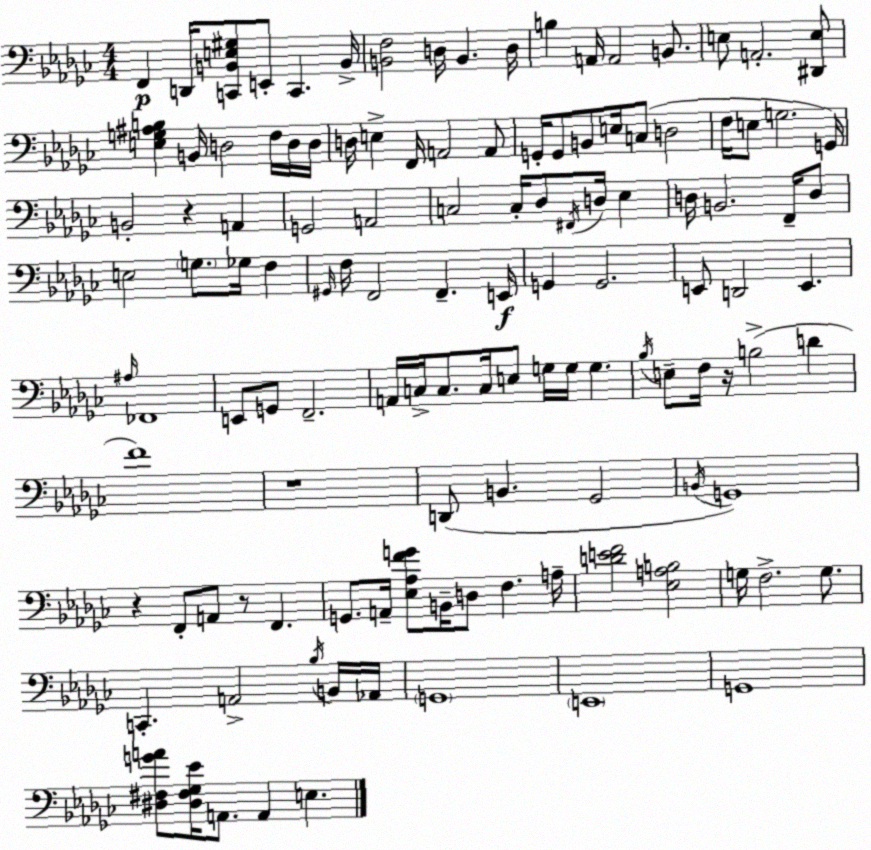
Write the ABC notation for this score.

X:1
T:
M:4/4
L:1/8
K:Ebm clef=bass
!p!F,,2 =D,,/2 [=C,,=B,,=E,^G,] .=E,, =C,,3 !accent!=B,,/2 | [=B,,F,]4 =D,/2 =B,,3 =D,/2 | =B,2 =A,,/2 =A,,4 =B,,3/2 | =E, .=A,,6 [^D,,=E,] |
[=E,=G,^A,=B,]2 =B,,/2 =D,4 F,/2 =D,/2 =D,/2 | =D,/2 !accent!=E,2 F,,/2 =A,,4 =A,, | .=G,,/2 =G,, =B,, =E,/2 (=C, =D,4 | F,/2 =E, =G,6 =G,,/2) |
.=B,,4 z2 =A,,2 | =G,,4 =A,,4 | =C,4 .=C,/2 D, {/^F,,/2} =D,/2 E,2 | =D,/2 =B,,6 !tenuto!F,,/2 =D, |
=E,4 =G,3/2 _G,/2 F,2 | {^G,,/2} F,/2 F,,4 !tenuto!F,,3 !f!=E,,/2 | =G,,2 =G,,6 | =E,, =D,,4 =E,,3 |
{^A,/2} _F,,8 | =E,, =G,, !tenuto!F,,6 | =A,,/2 !accent!=C,/2 =C,3/2 =C,/2 =E, =G,/2 =G,/2 =G,3 | {/B,/2} !tenuto!=E, F,/2 z/2 (!accent!=B,4 =D2 |
F8) | z8 | (=D,, =B,,3 G,,4 | {/=B,,/2} =G,,8) |
z2 .F,, =A,, z F,,3 | =G,,3/2 !tenuto!=A,,/2 [E,_A,F=G] !tenuto!=B,,/2 =D, F,3 !tenuto!=A,/2 | [=D=EF]4 [_E,=A,=B,]4 | =G,/2 !accent!F,6 =G,3/2 |
.=C,,3 !accent!=A,,4 {/B,/2} =B,,/2 _A,,/2 | =G,,8 | =E,,8 | =G,,8 |
[^D,^F,=G=A] [^D,^F,_G,E]/2 =A,,3/2 =A,,2 =E,3 |]